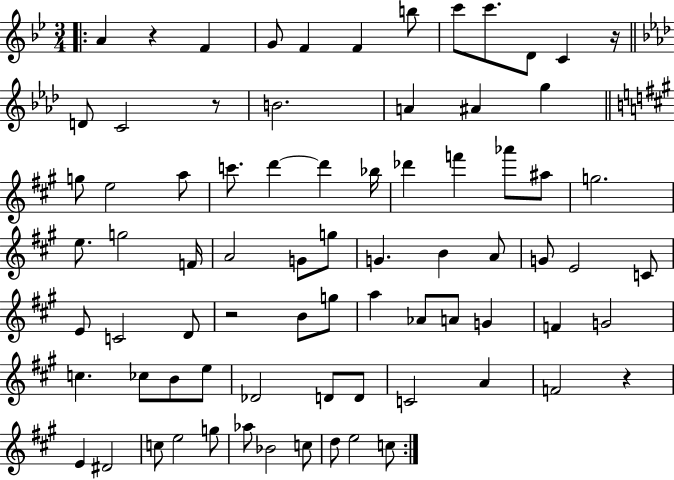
A4/q R/q F4/q G4/e F4/q F4/q B5/e C6/e C6/e. D4/e C4/q R/s D4/e C4/h R/e B4/h. A4/q A#4/q G5/q G5/e E5/h A5/e C6/e. D6/q D6/q Bb5/s Db6/q F6/q Ab6/e A#5/e G5/h. E5/e. G5/h F4/s A4/h G4/e G5/e G4/q. B4/q A4/e G4/e E4/h C4/e E4/e C4/h D4/e R/h B4/e G5/e A5/q Ab4/e A4/e G4/q F4/q G4/h C5/q. Cb5/e B4/e E5/e Db4/h D4/e D4/e C4/h A4/q F4/h R/q E4/q D#4/h C5/e E5/h G5/e Ab5/e Bb4/h C5/e D5/e E5/h C5/e